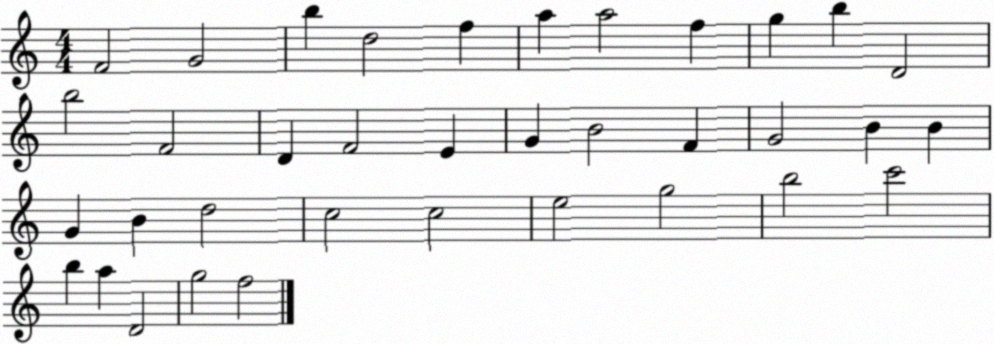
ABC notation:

X:1
T:
M:4/4
L:1/8
K:C
F4 G4 | b2 d4 f2 | a2 a4 f2 | g2 b2 D4 |
b4 F4 | D2 F4 E2 | G2 B4 F2 | G4 B2 B2 |
G2 B2 d4 | c4 c4 | e4 g4 | b4 c'4 |
b2 a2 D4 | g4 f4 |]